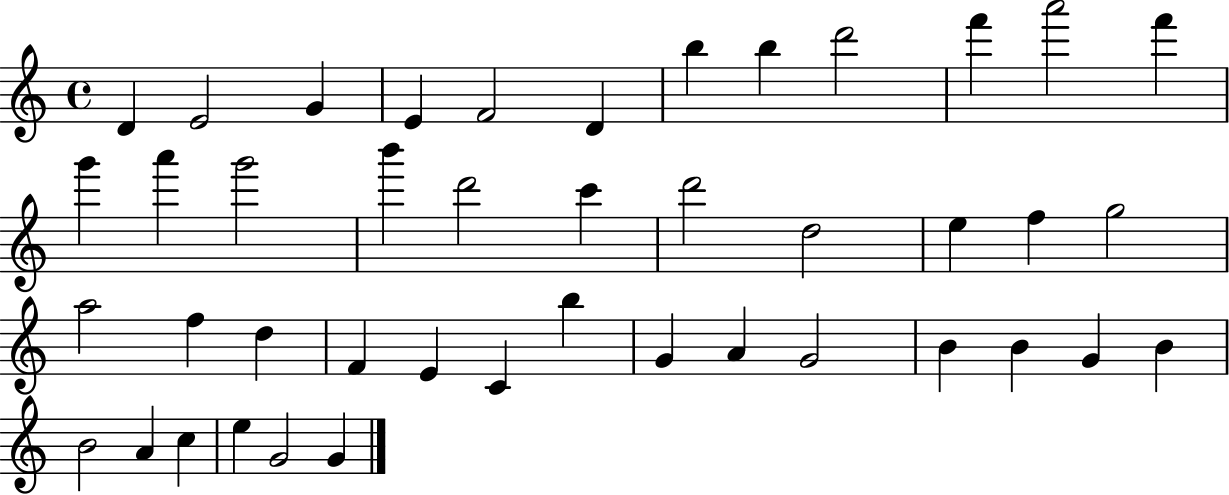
X:1
T:
M:C
L:1/8
K:C
D2 E4 G2 | E2 F4 D2 | b2 b2 d'4 | f'2 a'4 f'2 |
g'2 a'2 g'4 | b'2 d'4 c'2 | d'4 d4 | e2 f2 g4 |
a4 f2 d2 | F2 E2 C2 b2 | G2 A2 G4 | B2 B2 G2 B2 |
B4 A2 c2 | e2 G4 G2 |]